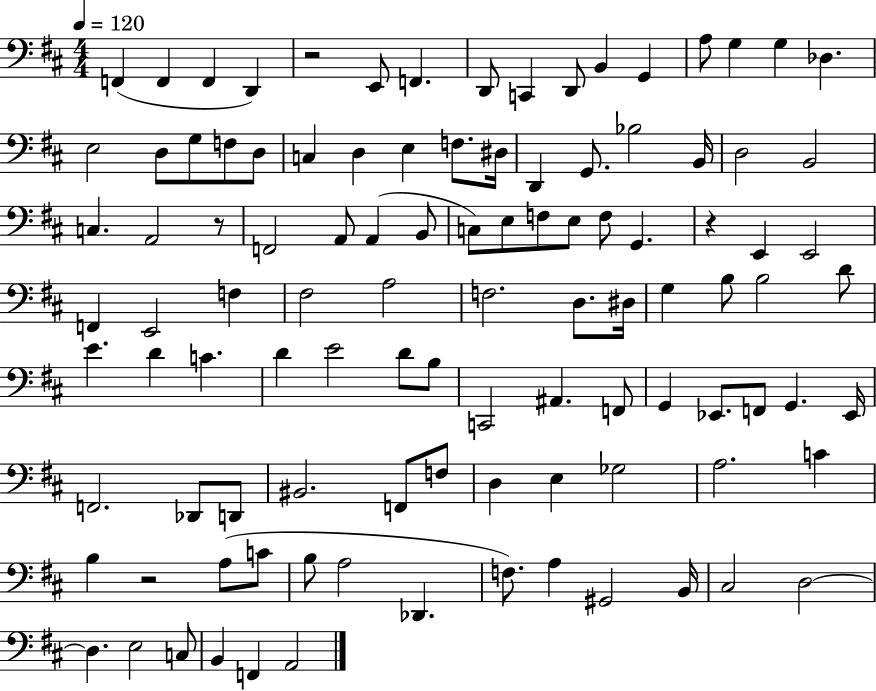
{
  \clef bass
  \numericTimeSignature
  \time 4/4
  \key d \major
  \tempo 4 = 120
  f,4( f,4 f,4 d,4) | r2 e,8 f,4. | d,8 c,4 d,8 b,4 g,4 | a8 g4 g4 des4. | \break e2 d8 g8 f8 d8 | c4 d4 e4 f8. dis16 | d,4 g,8. bes2 b,16 | d2 b,2 | \break c4. a,2 r8 | f,2 a,8 a,4( b,8 | c8) e8 f8 e8 f8 g,4. | r4 e,4 e,2 | \break f,4 e,2 f4 | fis2 a2 | f2. d8. dis16 | g4 b8 b2 d'8 | \break e'4. d'4 c'4. | d'4 e'2 d'8 b8 | c,2 ais,4. f,8 | g,4 ees,8. f,8 g,4. ees,16 | \break f,2. des,8 d,8 | bis,2. f,8 f8 | d4 e4 ges2 | a2. c'4 | \break b4 r2 a8( c'8 | b8 a2 des,4. | f8.) a4 gis,2 b,16 | cis2 d2~ | \break d4. e2 c8 | b,4 f,4 a,2 | \bar "|."
}